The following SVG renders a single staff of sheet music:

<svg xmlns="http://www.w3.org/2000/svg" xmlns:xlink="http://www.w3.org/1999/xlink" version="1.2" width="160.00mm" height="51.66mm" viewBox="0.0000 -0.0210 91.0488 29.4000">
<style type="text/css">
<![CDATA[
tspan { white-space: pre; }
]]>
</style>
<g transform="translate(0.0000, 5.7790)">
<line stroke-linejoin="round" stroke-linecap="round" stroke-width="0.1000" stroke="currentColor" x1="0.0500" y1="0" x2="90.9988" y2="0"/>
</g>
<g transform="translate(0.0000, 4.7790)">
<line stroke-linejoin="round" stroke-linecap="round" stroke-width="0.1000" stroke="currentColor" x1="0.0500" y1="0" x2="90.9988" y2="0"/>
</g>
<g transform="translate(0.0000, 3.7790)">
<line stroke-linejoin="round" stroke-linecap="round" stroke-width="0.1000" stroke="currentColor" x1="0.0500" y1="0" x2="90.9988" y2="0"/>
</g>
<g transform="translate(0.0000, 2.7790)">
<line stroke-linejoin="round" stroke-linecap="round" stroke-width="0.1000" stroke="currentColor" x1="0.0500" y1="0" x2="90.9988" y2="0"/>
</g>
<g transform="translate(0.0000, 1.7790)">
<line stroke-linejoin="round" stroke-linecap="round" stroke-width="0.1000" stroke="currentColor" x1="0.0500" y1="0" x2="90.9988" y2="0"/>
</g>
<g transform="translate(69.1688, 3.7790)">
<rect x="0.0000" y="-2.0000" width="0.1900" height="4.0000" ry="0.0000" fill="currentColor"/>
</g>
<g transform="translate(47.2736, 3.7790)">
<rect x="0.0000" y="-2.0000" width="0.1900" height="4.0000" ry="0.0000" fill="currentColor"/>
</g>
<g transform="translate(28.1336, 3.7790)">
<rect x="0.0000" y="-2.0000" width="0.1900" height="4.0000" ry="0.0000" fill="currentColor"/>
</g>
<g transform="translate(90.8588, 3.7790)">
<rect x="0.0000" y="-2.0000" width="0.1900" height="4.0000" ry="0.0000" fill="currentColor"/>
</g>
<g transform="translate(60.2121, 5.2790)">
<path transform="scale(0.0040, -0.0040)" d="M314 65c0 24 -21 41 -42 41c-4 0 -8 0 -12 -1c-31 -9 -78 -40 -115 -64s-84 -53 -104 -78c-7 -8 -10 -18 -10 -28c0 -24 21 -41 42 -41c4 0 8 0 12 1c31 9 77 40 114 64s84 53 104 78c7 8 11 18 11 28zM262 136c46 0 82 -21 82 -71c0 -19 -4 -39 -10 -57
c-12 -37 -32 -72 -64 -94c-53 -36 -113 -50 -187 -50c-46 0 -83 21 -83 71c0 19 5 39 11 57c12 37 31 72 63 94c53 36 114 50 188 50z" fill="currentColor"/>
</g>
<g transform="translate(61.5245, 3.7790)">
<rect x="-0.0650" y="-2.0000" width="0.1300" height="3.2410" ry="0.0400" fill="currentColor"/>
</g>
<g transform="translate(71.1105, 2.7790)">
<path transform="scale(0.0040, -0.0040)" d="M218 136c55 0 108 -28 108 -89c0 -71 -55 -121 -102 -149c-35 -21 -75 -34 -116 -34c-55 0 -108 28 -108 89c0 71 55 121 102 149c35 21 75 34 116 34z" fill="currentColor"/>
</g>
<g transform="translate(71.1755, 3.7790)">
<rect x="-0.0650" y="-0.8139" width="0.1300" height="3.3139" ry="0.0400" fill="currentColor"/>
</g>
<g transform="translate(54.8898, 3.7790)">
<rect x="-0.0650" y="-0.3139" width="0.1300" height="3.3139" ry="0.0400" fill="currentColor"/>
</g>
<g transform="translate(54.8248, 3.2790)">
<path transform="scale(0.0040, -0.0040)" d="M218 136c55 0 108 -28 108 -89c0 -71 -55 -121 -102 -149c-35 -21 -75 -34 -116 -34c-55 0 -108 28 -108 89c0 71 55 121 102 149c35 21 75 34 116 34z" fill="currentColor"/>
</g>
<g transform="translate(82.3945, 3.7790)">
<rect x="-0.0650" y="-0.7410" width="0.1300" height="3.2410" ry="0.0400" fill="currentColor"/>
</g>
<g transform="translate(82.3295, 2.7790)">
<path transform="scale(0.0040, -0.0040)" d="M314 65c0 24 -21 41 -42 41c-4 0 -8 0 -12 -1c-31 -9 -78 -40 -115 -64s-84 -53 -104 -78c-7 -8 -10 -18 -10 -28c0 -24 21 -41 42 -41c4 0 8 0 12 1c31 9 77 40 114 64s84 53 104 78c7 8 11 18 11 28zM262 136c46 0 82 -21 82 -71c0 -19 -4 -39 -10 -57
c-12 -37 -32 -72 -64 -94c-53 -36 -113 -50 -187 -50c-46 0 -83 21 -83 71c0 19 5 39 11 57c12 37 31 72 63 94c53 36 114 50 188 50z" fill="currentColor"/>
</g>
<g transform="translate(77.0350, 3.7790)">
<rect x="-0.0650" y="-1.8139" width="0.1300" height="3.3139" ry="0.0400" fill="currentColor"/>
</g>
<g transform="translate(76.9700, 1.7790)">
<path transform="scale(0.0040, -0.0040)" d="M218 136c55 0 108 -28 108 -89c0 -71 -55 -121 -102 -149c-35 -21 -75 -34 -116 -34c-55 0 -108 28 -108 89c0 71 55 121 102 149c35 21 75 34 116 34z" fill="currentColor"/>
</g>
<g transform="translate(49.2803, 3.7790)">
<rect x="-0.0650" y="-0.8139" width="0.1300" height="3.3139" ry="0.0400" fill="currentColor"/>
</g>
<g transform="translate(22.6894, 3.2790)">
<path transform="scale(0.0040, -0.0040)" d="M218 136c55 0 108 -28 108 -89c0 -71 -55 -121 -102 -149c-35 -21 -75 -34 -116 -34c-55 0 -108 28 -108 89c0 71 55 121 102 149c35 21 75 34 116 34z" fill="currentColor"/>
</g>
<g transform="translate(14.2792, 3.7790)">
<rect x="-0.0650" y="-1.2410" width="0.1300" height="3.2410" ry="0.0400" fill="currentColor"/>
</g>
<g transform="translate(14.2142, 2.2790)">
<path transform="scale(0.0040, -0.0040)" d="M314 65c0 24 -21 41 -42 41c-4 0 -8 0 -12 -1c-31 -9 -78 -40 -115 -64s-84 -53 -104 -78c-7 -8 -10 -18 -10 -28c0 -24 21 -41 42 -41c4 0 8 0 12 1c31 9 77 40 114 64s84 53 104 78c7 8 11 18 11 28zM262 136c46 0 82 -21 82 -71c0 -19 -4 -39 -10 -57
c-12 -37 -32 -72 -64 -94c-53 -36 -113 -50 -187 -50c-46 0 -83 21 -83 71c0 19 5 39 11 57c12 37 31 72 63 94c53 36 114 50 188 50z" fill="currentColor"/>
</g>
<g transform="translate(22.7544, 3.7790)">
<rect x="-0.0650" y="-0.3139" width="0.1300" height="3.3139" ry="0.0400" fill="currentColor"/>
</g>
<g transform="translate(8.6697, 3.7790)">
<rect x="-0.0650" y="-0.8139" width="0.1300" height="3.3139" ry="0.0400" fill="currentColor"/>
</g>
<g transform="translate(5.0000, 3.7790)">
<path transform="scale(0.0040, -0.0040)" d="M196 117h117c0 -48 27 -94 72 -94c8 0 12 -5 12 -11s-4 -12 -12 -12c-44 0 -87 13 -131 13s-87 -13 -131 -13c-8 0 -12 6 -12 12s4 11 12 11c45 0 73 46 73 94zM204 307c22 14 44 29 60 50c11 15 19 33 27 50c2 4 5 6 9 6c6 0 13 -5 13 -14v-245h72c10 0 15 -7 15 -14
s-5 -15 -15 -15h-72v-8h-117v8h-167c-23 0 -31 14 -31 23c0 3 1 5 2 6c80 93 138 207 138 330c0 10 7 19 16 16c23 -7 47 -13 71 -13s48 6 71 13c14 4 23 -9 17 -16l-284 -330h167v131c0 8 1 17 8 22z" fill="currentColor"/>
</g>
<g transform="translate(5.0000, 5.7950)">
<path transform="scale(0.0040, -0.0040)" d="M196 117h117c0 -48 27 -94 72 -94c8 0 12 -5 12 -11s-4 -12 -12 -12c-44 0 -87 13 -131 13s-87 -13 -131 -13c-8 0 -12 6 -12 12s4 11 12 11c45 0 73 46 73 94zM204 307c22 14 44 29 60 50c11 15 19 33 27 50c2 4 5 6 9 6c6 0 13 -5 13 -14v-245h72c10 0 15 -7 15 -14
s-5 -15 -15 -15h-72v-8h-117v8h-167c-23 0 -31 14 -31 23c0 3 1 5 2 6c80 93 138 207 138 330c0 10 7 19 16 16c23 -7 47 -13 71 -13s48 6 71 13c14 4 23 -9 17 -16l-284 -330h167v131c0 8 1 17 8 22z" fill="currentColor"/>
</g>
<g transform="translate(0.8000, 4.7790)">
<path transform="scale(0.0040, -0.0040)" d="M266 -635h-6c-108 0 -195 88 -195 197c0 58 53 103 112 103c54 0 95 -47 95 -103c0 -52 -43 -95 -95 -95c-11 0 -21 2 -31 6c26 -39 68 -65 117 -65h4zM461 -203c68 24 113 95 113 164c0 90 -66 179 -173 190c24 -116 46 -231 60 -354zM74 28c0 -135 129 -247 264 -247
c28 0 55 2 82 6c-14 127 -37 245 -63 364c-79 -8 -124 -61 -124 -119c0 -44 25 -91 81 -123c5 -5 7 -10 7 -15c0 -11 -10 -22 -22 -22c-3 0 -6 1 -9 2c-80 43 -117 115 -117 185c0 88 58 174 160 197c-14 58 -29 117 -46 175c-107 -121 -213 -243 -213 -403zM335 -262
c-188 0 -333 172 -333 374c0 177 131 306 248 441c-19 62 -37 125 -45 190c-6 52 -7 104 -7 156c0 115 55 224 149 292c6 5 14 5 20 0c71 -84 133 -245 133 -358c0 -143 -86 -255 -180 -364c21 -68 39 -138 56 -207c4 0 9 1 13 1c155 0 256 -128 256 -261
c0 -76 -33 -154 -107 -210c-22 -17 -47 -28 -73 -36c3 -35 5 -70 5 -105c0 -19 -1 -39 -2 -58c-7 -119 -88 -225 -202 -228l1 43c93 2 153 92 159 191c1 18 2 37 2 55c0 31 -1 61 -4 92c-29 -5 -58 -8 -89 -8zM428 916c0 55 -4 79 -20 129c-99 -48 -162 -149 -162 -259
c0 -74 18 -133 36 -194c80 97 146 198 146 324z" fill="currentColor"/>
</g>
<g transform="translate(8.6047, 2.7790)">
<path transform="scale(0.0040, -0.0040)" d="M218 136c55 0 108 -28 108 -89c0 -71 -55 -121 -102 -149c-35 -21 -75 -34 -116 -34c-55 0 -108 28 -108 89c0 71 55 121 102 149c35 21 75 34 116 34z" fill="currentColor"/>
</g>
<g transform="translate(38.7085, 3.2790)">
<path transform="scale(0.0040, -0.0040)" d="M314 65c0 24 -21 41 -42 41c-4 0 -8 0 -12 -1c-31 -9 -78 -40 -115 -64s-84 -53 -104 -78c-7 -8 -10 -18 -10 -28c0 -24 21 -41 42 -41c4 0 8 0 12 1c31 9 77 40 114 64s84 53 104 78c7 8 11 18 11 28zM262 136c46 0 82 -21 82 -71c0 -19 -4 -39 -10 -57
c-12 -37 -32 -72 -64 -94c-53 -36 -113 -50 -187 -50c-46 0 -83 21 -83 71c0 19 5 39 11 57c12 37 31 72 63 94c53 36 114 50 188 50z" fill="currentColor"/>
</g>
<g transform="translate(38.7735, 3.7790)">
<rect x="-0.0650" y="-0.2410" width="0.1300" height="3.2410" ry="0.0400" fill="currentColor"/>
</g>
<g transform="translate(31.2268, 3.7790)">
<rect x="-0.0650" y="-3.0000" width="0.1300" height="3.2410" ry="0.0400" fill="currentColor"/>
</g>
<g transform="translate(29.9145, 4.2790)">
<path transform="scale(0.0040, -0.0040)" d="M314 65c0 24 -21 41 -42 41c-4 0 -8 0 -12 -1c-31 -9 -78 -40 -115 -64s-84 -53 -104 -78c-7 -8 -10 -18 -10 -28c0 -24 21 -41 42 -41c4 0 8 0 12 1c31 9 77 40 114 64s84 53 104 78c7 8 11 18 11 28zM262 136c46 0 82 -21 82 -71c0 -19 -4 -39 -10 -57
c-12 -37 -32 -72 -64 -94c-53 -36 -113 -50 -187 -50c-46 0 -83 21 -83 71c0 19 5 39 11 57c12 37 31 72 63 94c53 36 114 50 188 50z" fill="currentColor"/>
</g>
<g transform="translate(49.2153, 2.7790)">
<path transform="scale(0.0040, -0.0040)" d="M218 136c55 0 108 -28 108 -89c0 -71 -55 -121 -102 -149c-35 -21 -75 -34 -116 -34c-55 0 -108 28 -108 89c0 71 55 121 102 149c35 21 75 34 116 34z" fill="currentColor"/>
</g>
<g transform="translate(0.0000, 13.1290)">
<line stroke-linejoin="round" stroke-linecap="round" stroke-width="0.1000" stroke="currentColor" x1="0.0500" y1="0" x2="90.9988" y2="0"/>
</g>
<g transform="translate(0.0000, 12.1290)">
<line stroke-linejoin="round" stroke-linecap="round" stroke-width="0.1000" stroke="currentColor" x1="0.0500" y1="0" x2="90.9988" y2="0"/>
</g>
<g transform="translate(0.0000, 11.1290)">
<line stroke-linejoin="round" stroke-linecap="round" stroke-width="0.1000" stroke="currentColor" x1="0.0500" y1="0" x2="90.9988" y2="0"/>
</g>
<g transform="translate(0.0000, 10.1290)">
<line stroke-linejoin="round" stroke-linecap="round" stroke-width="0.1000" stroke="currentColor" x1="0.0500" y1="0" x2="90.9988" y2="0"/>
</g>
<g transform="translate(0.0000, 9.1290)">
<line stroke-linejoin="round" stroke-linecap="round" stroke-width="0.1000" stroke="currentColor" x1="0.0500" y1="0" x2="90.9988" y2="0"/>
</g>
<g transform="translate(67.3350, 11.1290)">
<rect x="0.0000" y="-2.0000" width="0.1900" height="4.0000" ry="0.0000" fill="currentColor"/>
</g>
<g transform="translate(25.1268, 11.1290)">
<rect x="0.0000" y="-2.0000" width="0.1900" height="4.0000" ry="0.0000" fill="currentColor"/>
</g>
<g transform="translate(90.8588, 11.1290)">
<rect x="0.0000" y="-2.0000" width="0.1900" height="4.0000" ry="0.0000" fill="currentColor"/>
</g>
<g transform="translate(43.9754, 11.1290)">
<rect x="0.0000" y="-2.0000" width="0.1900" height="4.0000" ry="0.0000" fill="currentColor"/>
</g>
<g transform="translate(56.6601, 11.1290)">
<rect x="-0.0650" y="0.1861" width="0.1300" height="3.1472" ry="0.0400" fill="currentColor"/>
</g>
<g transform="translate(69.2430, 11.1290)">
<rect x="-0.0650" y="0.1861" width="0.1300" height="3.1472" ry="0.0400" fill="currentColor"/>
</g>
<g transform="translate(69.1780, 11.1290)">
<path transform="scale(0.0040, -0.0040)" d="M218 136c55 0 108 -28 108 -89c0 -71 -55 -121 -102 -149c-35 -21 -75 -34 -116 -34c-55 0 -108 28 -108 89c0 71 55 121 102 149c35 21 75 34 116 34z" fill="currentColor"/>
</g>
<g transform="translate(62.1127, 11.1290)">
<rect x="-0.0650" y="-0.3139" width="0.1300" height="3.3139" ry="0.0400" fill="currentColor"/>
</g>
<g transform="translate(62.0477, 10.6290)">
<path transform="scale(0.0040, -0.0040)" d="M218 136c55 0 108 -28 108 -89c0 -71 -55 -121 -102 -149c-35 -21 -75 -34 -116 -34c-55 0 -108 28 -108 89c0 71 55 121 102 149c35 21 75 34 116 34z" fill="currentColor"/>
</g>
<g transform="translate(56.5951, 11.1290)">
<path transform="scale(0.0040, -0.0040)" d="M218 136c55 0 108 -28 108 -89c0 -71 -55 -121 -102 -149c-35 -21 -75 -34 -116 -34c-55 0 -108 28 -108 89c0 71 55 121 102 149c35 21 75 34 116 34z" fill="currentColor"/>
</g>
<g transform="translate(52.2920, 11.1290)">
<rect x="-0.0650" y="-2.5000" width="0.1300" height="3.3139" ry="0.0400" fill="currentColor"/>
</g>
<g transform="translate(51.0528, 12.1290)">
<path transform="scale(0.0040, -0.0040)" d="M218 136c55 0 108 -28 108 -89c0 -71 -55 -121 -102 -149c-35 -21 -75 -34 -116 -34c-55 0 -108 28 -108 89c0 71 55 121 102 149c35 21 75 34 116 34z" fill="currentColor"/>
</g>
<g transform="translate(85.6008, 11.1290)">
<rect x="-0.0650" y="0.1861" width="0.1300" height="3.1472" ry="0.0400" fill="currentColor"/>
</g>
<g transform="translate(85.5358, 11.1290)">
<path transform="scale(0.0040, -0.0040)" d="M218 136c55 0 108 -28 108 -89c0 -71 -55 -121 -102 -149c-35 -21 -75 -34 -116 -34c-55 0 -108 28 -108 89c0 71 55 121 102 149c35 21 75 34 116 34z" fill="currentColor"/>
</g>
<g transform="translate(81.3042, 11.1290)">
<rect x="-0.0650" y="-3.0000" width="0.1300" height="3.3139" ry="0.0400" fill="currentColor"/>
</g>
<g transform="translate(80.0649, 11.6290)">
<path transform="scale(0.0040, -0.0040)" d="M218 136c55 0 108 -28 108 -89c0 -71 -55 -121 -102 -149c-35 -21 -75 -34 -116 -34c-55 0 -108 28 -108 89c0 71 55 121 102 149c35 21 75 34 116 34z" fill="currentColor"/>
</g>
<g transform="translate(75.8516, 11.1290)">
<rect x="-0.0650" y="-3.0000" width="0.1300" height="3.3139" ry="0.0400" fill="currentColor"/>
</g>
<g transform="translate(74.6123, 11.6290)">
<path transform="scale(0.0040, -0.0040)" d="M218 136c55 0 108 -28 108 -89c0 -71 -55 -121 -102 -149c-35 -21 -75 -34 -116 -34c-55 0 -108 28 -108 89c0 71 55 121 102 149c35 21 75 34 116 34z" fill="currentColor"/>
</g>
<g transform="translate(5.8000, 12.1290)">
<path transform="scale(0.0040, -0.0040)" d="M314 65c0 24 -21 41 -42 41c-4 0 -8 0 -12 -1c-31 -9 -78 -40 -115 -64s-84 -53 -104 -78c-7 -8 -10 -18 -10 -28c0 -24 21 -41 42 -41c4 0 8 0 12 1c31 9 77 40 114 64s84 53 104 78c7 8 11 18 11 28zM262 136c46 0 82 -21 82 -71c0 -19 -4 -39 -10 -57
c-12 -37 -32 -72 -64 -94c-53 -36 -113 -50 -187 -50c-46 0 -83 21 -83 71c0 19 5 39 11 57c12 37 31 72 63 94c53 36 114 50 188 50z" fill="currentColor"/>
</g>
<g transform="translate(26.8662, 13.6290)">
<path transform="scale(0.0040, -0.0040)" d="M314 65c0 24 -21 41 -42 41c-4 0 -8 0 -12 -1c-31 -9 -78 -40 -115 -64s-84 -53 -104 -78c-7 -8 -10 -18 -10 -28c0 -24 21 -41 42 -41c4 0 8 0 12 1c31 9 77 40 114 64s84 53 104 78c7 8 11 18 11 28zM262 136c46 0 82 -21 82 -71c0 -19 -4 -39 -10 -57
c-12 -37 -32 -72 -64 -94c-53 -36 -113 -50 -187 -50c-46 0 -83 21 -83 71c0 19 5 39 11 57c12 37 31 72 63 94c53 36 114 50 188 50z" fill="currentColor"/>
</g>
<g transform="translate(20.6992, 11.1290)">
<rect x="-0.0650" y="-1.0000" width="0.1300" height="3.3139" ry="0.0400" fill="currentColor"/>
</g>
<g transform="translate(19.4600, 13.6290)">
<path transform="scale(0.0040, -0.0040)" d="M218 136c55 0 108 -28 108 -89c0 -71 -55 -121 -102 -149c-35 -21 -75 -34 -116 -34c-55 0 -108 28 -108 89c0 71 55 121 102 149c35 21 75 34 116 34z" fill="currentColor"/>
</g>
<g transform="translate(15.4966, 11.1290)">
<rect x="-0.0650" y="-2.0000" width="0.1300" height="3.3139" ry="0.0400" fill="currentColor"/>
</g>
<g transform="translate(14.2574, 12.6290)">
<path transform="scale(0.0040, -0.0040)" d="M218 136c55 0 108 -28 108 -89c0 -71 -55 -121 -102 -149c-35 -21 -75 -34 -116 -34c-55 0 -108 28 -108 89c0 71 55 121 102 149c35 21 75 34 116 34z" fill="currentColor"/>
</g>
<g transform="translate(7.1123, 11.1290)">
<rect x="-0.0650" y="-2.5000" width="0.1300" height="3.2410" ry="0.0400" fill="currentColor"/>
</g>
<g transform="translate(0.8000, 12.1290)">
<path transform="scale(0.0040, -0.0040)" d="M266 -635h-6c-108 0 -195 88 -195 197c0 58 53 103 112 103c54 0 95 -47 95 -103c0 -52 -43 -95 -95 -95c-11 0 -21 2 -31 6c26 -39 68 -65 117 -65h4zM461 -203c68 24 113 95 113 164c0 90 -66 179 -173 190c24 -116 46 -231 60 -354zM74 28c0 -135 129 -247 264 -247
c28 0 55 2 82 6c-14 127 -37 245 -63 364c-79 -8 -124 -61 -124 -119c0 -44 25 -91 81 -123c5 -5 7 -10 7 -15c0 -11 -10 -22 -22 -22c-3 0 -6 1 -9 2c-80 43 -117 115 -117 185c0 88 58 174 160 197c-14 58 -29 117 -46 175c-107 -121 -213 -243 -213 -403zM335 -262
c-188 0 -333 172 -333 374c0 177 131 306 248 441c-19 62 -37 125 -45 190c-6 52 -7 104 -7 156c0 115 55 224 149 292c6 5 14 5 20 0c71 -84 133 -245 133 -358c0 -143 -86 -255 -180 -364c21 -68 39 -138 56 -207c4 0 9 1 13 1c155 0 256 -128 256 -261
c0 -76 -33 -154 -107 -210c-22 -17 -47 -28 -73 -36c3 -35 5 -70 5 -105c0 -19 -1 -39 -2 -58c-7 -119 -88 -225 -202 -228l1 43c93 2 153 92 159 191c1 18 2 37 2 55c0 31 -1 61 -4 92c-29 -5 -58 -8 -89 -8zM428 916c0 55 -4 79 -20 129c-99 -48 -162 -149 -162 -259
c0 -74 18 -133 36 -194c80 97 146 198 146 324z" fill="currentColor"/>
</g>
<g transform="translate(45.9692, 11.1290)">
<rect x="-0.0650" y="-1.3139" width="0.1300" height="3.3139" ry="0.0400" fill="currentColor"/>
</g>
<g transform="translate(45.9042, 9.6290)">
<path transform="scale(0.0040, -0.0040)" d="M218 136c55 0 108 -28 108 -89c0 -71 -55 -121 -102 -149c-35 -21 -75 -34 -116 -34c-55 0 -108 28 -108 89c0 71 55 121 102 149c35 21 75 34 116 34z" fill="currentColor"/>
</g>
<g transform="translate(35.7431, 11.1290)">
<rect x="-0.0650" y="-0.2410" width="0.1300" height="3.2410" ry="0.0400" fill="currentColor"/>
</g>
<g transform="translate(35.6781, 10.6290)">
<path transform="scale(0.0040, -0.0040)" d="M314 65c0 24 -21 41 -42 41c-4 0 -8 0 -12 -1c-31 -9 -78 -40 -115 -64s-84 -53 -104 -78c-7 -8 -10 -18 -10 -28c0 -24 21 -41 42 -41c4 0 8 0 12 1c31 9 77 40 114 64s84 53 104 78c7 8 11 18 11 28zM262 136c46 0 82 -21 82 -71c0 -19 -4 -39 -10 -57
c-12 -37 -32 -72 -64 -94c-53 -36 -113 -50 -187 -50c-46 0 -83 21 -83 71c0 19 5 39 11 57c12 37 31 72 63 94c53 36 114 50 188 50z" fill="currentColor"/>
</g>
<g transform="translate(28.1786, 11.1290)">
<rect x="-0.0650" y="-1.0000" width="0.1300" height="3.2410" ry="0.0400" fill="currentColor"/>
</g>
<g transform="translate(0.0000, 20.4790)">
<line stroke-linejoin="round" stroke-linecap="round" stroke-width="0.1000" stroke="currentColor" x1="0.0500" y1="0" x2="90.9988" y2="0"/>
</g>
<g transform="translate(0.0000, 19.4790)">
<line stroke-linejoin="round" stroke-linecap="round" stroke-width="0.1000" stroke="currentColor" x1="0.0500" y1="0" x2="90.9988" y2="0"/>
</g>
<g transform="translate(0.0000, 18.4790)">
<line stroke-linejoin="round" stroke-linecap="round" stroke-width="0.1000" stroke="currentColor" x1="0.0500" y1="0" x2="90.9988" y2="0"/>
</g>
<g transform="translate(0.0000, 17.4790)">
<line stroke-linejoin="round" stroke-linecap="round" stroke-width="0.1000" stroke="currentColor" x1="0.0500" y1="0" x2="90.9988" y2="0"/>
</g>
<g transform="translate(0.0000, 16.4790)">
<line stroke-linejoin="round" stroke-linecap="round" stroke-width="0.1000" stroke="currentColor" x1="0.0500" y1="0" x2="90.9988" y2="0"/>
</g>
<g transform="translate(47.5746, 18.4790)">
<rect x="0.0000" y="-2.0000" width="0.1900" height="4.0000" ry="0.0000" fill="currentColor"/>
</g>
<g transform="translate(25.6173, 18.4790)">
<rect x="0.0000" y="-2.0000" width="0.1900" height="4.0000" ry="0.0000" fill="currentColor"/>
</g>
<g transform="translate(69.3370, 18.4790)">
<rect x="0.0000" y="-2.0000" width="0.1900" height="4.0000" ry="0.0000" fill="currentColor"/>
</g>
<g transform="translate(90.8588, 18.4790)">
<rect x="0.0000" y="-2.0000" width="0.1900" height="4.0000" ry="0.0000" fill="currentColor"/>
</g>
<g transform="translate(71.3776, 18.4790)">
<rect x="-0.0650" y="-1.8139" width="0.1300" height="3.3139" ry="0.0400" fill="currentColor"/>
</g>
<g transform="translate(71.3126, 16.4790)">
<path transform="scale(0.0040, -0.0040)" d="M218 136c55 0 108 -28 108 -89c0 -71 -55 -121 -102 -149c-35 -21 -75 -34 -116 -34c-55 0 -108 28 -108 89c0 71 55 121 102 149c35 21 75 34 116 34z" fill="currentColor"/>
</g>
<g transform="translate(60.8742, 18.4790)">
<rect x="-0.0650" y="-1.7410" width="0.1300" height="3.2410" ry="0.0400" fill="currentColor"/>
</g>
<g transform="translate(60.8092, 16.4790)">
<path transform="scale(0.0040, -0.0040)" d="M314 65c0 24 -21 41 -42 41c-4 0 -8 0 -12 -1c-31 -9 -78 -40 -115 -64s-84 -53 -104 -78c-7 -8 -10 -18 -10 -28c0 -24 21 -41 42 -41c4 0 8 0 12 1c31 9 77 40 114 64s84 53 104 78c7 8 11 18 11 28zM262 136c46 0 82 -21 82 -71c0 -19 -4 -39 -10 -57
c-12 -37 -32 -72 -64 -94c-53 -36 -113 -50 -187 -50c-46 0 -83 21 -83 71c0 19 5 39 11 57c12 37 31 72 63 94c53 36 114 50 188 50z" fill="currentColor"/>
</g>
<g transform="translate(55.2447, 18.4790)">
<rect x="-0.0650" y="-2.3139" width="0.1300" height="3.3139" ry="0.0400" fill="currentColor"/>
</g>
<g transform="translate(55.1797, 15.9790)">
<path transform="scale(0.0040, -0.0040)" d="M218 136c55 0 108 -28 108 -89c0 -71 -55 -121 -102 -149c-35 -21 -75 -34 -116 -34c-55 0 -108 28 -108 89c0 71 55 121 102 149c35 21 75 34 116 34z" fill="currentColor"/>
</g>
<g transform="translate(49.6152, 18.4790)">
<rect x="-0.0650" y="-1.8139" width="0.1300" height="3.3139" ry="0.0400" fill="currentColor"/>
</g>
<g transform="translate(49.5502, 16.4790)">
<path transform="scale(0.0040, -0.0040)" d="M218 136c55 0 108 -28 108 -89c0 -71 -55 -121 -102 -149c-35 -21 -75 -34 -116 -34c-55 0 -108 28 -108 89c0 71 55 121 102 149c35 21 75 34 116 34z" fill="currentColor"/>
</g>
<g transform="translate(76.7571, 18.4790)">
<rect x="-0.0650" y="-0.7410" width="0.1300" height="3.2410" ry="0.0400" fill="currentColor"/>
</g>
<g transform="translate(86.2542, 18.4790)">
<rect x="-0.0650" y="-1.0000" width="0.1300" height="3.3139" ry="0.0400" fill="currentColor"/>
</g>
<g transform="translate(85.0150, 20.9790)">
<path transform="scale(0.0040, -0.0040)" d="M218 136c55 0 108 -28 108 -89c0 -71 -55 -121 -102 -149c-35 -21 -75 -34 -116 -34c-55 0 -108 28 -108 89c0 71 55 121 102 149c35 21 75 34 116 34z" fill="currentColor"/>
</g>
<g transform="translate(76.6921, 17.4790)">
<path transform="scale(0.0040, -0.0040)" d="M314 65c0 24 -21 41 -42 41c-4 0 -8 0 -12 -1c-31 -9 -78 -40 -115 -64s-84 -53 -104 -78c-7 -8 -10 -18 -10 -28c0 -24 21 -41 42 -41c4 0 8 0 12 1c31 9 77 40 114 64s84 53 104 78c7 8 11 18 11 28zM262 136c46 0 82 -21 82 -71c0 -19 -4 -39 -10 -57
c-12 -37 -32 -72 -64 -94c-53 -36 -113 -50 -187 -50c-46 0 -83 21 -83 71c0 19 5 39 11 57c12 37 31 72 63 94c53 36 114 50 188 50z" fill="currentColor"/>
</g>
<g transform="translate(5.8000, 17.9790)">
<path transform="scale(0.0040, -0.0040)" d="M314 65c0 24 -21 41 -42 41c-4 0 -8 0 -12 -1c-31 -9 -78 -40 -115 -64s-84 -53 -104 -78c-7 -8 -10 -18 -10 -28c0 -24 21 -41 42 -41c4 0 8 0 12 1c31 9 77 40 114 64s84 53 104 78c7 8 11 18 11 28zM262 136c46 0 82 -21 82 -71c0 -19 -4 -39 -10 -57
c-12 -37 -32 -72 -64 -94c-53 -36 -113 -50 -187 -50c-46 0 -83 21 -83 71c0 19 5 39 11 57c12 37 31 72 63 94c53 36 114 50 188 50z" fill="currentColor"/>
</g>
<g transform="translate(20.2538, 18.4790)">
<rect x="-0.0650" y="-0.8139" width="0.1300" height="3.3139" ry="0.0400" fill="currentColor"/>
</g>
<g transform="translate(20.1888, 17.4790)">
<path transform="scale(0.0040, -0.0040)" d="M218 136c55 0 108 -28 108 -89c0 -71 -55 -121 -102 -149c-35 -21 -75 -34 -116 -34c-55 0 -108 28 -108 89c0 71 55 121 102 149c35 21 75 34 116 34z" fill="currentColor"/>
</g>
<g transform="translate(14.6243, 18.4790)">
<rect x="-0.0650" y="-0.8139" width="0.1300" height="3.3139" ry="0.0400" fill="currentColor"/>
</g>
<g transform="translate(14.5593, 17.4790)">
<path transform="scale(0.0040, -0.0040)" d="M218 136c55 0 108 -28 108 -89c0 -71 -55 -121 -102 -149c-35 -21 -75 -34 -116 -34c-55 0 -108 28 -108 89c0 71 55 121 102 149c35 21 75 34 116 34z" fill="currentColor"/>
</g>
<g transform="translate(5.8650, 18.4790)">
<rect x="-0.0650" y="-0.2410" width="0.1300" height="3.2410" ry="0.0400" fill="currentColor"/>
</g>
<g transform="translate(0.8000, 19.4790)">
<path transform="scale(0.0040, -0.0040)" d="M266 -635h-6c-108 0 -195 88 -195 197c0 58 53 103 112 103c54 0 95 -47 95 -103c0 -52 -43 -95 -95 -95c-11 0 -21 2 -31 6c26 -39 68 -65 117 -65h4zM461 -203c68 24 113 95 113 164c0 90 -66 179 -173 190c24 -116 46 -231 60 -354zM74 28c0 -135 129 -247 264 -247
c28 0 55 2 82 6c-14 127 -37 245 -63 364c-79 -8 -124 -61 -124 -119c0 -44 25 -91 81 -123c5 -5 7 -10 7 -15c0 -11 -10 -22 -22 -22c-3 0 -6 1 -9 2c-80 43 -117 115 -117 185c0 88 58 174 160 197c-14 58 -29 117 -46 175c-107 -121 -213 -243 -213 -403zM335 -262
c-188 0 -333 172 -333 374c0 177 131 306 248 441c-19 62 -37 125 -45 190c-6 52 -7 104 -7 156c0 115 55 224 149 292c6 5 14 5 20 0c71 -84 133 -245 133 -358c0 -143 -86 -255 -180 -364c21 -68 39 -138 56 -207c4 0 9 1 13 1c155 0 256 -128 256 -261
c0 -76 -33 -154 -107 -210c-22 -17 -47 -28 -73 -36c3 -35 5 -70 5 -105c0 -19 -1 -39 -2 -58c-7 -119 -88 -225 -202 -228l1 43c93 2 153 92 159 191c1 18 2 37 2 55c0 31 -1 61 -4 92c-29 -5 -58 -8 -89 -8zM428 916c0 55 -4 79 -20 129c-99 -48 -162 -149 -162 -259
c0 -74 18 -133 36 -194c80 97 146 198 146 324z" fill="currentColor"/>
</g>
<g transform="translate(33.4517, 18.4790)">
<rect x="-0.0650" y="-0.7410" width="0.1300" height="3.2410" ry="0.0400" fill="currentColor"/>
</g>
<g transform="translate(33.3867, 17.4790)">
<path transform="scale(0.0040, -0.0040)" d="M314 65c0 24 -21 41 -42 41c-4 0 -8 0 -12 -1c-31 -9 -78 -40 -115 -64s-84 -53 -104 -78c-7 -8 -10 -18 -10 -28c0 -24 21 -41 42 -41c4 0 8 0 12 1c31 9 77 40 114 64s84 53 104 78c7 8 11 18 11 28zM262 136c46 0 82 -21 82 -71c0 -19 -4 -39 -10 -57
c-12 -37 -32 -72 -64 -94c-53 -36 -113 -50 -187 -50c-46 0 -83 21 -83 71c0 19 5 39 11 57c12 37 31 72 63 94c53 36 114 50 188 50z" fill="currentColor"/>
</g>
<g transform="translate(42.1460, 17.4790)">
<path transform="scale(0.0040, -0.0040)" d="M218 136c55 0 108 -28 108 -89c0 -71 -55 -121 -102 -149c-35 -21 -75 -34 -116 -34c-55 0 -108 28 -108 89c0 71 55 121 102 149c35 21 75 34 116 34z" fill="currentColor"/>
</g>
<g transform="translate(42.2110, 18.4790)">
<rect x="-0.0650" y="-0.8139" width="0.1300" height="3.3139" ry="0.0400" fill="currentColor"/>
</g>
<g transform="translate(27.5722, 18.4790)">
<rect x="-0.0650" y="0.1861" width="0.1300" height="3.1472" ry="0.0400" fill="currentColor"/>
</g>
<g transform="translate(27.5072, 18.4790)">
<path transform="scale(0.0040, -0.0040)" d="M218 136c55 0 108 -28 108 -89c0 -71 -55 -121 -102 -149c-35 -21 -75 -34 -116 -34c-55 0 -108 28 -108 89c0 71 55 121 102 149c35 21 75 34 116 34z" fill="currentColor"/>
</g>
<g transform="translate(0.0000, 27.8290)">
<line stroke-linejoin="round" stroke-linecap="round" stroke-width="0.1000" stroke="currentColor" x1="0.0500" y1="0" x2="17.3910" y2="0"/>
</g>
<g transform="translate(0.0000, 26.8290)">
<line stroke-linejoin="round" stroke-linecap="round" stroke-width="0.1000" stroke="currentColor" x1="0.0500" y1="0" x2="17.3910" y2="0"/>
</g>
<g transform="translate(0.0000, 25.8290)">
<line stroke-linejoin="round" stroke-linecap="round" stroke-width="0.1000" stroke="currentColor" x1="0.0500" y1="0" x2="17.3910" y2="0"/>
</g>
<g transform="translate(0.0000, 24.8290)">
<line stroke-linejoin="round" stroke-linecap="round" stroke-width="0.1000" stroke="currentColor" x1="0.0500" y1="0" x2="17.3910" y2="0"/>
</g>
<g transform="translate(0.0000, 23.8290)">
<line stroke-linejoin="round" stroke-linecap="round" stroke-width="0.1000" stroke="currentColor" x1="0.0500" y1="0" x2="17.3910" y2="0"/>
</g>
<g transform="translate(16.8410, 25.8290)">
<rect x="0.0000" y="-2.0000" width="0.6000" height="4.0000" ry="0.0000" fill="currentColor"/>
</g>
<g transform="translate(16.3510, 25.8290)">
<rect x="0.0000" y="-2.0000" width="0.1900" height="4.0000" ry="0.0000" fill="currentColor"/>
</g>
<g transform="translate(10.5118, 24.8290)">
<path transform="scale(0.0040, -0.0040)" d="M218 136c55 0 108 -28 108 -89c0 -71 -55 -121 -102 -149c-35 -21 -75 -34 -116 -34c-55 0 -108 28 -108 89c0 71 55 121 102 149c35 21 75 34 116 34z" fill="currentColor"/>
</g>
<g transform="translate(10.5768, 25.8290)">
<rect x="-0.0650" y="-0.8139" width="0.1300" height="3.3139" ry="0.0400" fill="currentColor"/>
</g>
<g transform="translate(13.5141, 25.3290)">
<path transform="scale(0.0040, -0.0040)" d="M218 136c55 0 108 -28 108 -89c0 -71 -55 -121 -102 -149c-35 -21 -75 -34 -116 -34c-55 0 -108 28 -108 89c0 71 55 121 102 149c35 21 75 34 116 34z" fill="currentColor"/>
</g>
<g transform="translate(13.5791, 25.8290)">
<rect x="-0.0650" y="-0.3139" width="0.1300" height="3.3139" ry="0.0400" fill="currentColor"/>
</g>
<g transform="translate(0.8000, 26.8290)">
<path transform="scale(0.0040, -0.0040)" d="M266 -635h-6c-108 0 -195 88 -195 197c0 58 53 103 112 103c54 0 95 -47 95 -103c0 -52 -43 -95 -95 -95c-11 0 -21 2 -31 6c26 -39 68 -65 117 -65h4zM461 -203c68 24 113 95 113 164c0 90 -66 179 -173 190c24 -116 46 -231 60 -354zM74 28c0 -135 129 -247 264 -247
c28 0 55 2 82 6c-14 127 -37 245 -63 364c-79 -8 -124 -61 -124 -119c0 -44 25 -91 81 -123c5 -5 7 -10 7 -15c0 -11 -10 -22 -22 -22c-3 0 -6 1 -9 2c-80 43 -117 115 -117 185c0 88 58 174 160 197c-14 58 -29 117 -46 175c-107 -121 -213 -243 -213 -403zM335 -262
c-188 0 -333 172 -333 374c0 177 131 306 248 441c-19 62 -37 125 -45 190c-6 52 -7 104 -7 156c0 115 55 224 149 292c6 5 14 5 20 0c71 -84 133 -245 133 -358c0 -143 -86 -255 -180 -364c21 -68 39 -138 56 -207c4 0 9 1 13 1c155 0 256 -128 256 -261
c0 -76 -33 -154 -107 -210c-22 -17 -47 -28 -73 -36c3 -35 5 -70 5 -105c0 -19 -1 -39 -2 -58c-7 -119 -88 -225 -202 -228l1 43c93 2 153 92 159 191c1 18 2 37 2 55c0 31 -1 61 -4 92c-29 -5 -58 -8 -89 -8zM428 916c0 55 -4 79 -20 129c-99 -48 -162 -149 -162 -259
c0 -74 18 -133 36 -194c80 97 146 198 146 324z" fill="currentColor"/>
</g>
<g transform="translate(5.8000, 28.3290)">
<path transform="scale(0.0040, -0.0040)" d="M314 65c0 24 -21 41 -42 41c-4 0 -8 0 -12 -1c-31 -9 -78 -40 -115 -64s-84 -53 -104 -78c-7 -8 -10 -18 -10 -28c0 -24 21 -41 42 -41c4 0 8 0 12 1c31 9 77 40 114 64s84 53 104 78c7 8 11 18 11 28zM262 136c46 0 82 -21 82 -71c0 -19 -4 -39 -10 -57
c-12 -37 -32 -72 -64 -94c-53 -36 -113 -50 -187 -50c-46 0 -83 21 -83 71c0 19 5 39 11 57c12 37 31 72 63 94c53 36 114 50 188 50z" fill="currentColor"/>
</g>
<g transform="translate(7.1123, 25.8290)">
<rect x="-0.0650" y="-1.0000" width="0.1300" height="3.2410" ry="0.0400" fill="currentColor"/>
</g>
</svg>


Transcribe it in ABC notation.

X:1
T:
M:4/4
L:1/8
K:C
d2 e4 c2 | A4 c4 | d2 c2 F4 | d2 f2 d4 |
G4 F2 D2 | D4 c4 | e2 G2 B2 c2 | B2 A2 A2 B2 |
c4 d2 d2 | B2 d4 d2 | f2 g2 f4 | f2 d4 D2 |
D4 d2 c2 |]